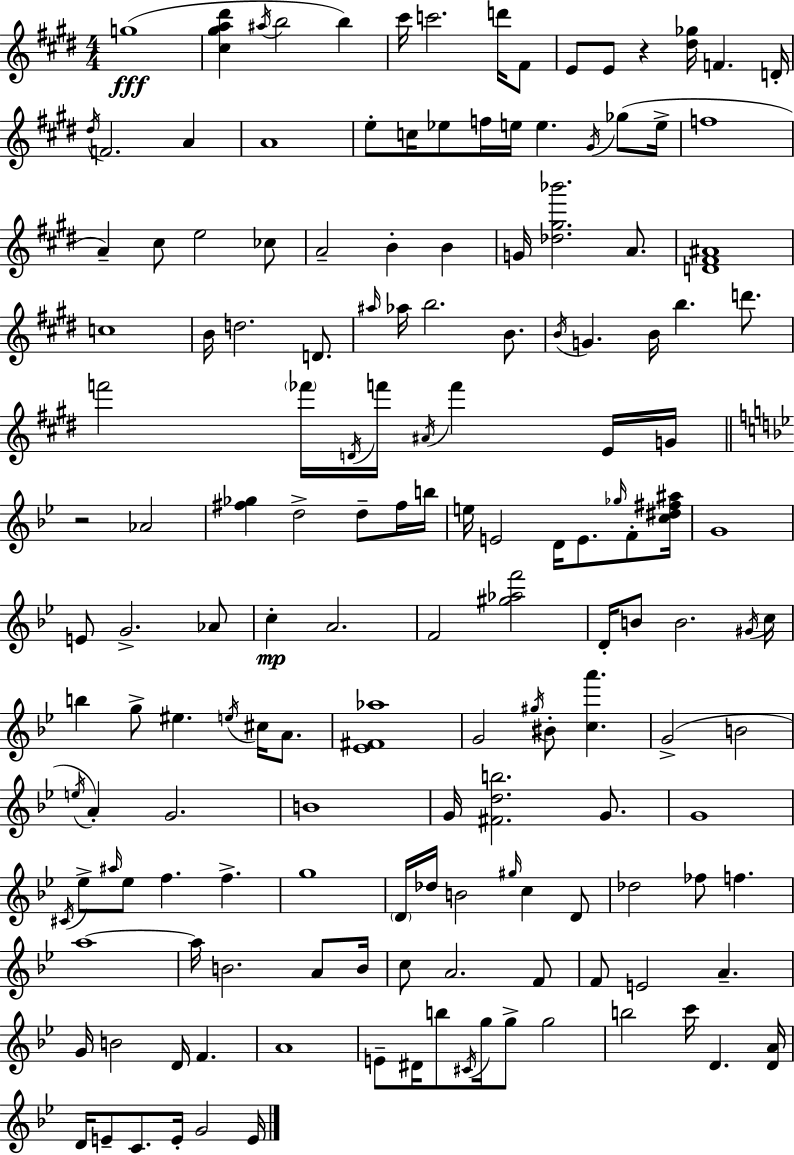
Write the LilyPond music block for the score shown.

{
  \clef treble
  \numericTimeSignature
  \time 4/4
  \key e \major
  g''1(\fff | <cis'' gis'' a'' dis'''>4 \acciaccatura { ais''16 } b''2 b''4) | cis'''16 c'''2. d'''16 fis'8 | e'8 e'8 r4 <dis'' ges''>16 f'4. d'16-. | \break \acciaccatura { dis''16 } f'2. a'4 | a'1 | e''8-. c''16 ees''8 f''16 e''16 e''4. \acciaccatura { gis'16 }( ges''8 e''16-> | f''1 | \break a'4--) cis''8 e''2 ces''8 | a'2-- b'4-. b'4 | g'16 <des'' gis'' bes'''>2. a'8. | <d' fis' ais'>1 | \break c''1 | b'16 d''2. d'8. | \grace { ais''16 } aes''16 b''2. b'8. | \acciaccatura { b'16 } g'4. b'16 b''4. d'''8. | \break f'''2 \parenthesize fes'''16 \acciaccatura { d'16 } f'''16 \acciaccatura { ais'16 } f'''4 e'16 g'16 | \bar "||" \break \key bes \major r2 aes'2 | <fis'' ges''>4 d''2-> d''8-- fis''16 b''16 | e''16 e'2 d'16 e'8. \grace { ges''16 } f'8-. <c'' dis'' fis'' ais''>16 | g'1 | \break e'8 g'2.-> aes'8 | c''4-.\mp a'2. | f'2 <gis'' aes'' f'''>2 | d'16-. b'8 b'2. \acciaccatura { gis'16 } c''16 | \break b''4 g''8-> eis''4. \acciaccatura { e''16 } cis''16 a'8. | <ees' fis' aes''>1 | g'2 \acciaccatura { gis''16 } bis'8-. <c'' a'''>4. | g'2->( b'2 | \break \acciaccatura { e''16 } a'4-.) g'2. | b'1 | g'16 <fis' d'' b''>2. g'8. | g'1 | \break \acciaccatura { cis'16 } ees''8-> \grace { ais''16 } ees''8 f''4. f''4.-> | g''1 | \parenthesize d'16 des''16 b'2 \grace { gis''16 } c''4 d'8 | des''2 fes''8 f''4. | \break a''1~ | a''16 b'2. a'8 b'16 | c''8 a'2. f'8 | f'8 e'2 a'4.-- | \break g'16 b'2 d'16 f'4. | a'1 | e'8-- dis'16 b''8 \acciaccatura { cis'16 } g''16 g''8-> g''2 | b''2 c'''16 d'4. <d' a'>16 | \break d'16 e'8-- c'8. e'16-. g'2 e'16 | \bar "|."
}